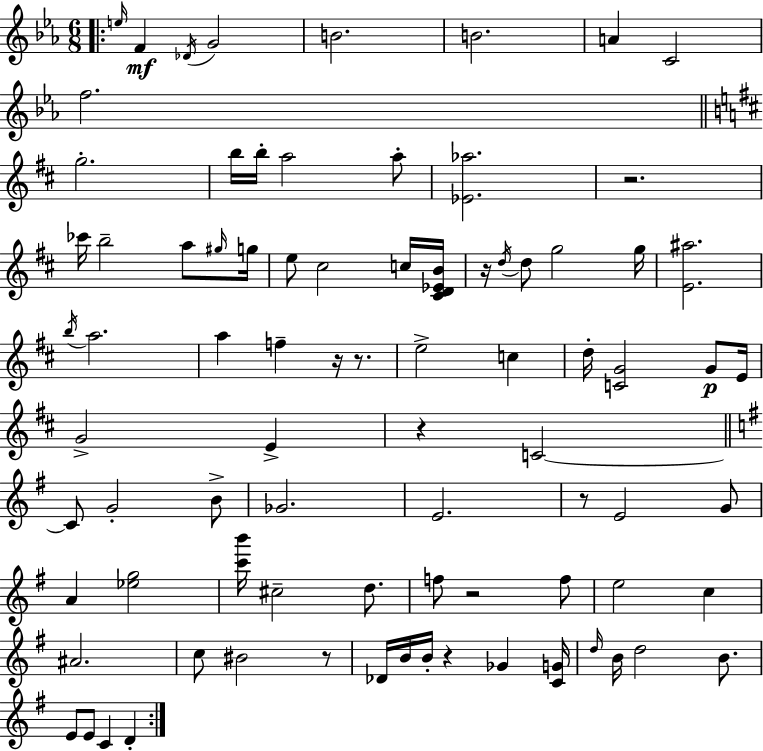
{
  \clef treble
  \numericTimeSignature
  \time 6/8
  \key c \minor
  \repeat volta 2 { \bar ".|:" \grace { e''16 }\mf f'4 \acciaccatura { des'16 } g'2 | b'2. | b'2. | a'4 c'2 | \break f''2. | \bar "||" \break \key d \major g''2.-. | b''16 b''16-. a''2 a''8-. | <ees' aes''>2. | r2. | \break ces'''16 b''2-- a''8 \grace { gis''16 } g''16 | e''8 cis''2 c''16 <cis' d' ees' b'>16 | r16 \acciaccatura { d''16 } d''8 g''2 g''16 | <e' ais''>2. | \break \acciaccatura { b''16 } a''2. | a''4 f''4-- r16 r8. | e''2-> c''4 | d''16-. <c' g'>2 g'8\p e'16 | \break g'2-> e'4-> | r4 c'2~ | \bar "||" \break \key e \minor c'8 g'2-. b'8-> | ges'2. | e'2. | r8 e'2 g'8 | \break a'4 <ees'' g''>2 | <c''' b'''>16 cis''2-- d''8. | f''8 r2 f''8 | e''2 c''4 | \break ais'2. | c''8 bis'2 r8 | des'16 b'16 b'16-. r4 ges'4 <c' g'>16 | \grace { d''16 } b'16 d''2 b'8. | \break e'8 e'8 c'4 d'4-. | }
}